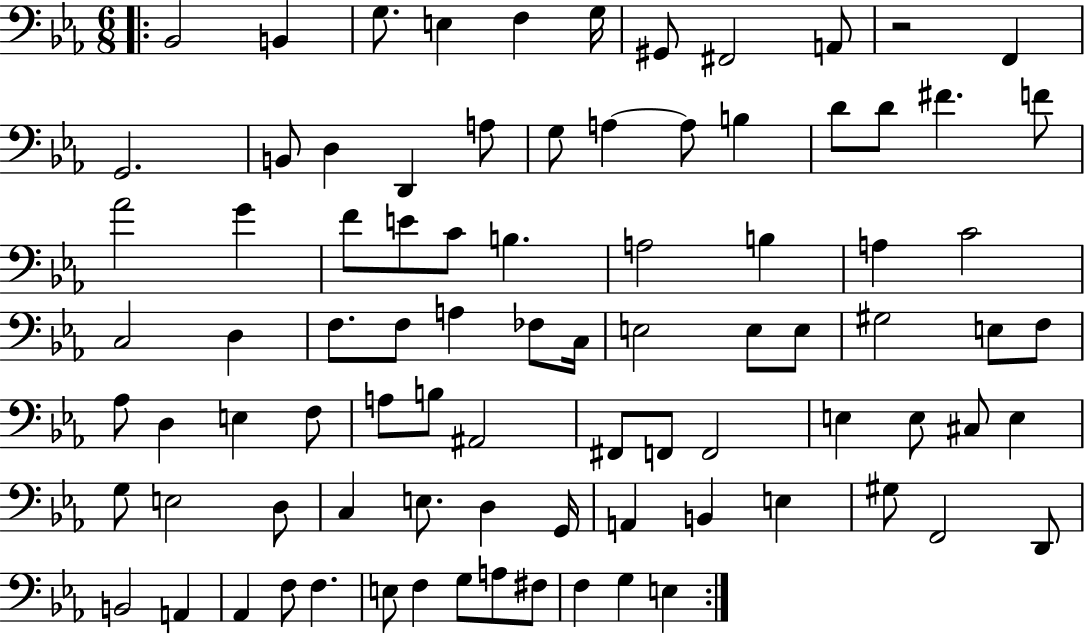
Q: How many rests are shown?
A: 1